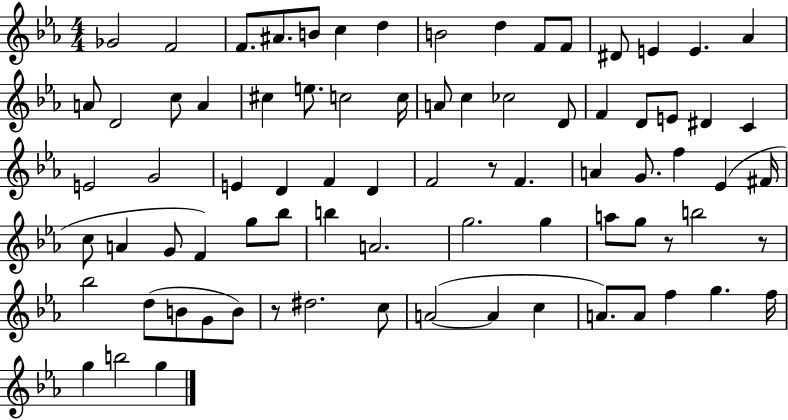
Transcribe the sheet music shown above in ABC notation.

X:1
T:
M:4/4
L:1/8
K:Eb
_G4 F4 | F3/2 ^A3/2 =B c2 d2 | =B4 d2 F F | ^D =E2 =E3 A2 |
=A D4 c =A2 | ^c2 =e3/2 =c4 =c/2 | =A c2 _c4 D | F2 D =E ^D2 C2 |
=E4 G4 | =E2 D2 F2 D2 | F4 z F3 | =A2 G3/2 f2 (E2 ^F/2 |
c =A2 G F2) g b | =b2 =A6 | g6 g2 | =a g z =b4 z |
b4 (d =B G =B) | z ^d6 c | (=A4- =A2 c2 | =A3/2) =A f2 g3 f/2 |
g2 =b4 g2 |]